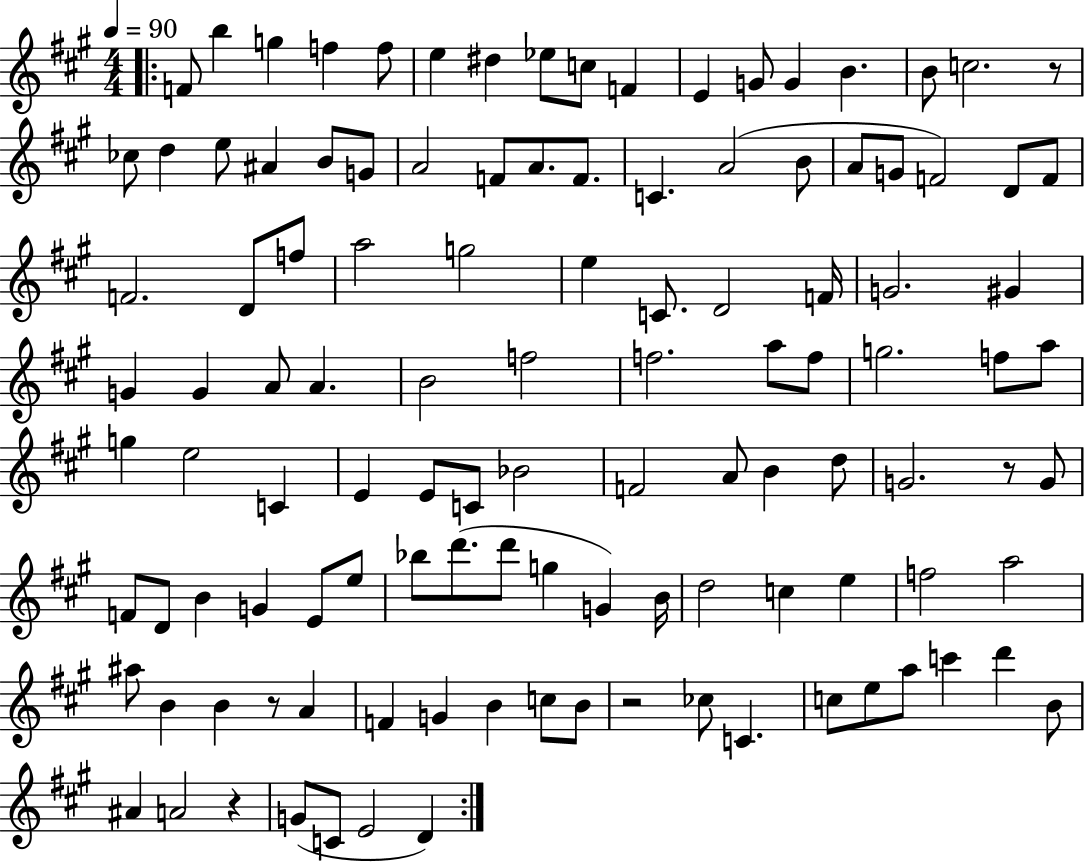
F4/e B5/q G5/q F5/q F5/e E5/q D#5/q Eb5/e C5/e F4/q E4/q G4/e G4/q B4/q. B4/e C5/h. R/e Cb5/e D5/q E5/e A#4/q B4/e G4/e A4/h F4/e A4/e. F4/e. C4/q. A4/h B4/e A4/e G4/e F4/h D4/e F4/e F4/h. D4/e F5/e A5/h G5/h E5/q C4/e. D4/h F4/s G4/h. G#4/q G4/q G4/q A4/e A4/q. B4/h F5/h F5/h. A5/e F5/e G5/h. F5/e A5/e G5/q E5/h C4/q E4/q E4/e C4/e Bb4/h F4/h A4/e B4/q D5/e G4/h. R/e G4/e F4/e D4/e B4/q G4/q E4/e E5/e Bb5/e D6/e. D6/e G5/q G4/q B4/s D5/h C5/q E5/q F5/h A5/h A#5/e B4/q B4/q R/e A4/q F4/q G4/q B4/q C5/e B4/e R/h Cb5/e C4/q. C5/e E5/e A5/e C6/q D6/q B4/e A#4/q A4/h R/q G4/e C4/e E4/h D4/q